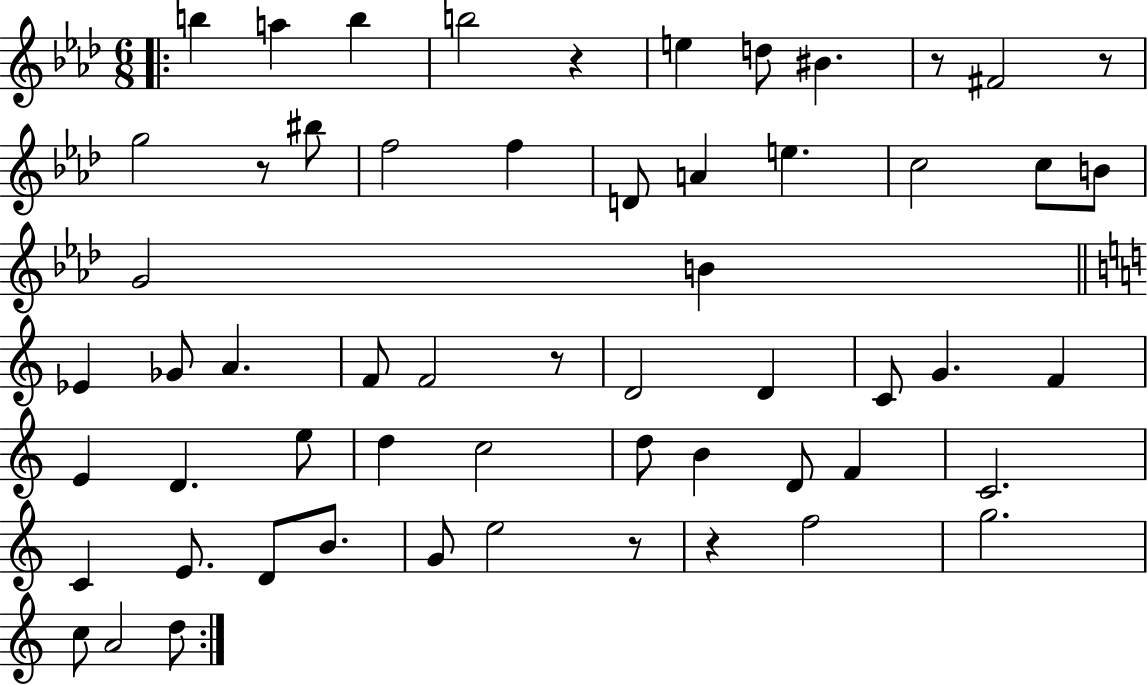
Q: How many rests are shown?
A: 7